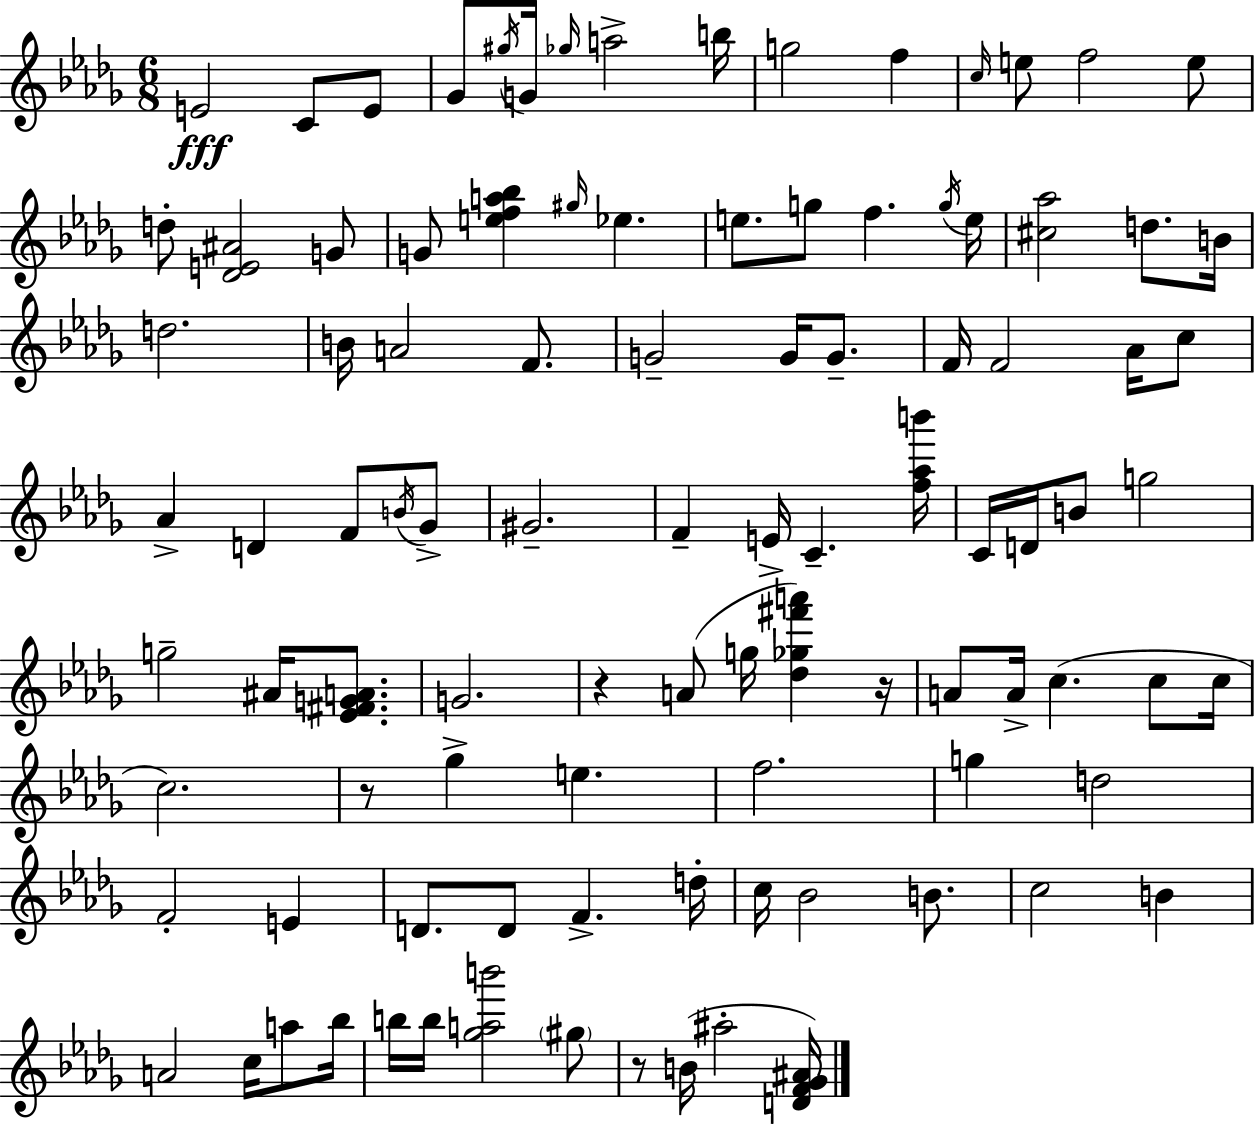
E4/h C4/e E4/e Gb4/e {G#5/s} G4/s {Gb5/s} A5/h B5/s G5/h F5/q {C5/s} E5/e F5/h E5/e D5/e [Db4,E4,A#4]/h G4/e G4/e [E5,F5,A5,Bb5]/q {G#5/s} Eb5/q. E5/e. G5/e F5/q. {G5/s} E5/s [C#5,Ab5]/h D5/e. B4/s D5/h. B4/s A4/h F4/e. G4/h G4/s G4/e. F4/s F4/h Ab4/s C5/e Ab4/q D4/q F4/e {B4/s} Gb4/e G#4/h. F4/q E4/s C4/q. [F5,Ab5,B6]/s C4/s D4/s B4/e G5/h G5/h A#4/s [Eb4,F#4,G4,A4]/e. G4/h. R/q A4/e G5/s [Db5,Gb5,F#6,A6]/q R/s A4/e A4/s C5/q. C5/e C5/s C5/h. R/e Gb5/q E5/q. F5/h. G5/q D5/h F4/h E4/q D4/e. D4/e F4/q. D5/s C5/s Bb4/h B4/e. C5/h B4/q A4/h C5/s A5/e Bb5/s B5/s B5/s [Gb5,A5,B6]/h G#5/e R/e B4/s A#5/h [D4,F4,Gb4,A#4]/s